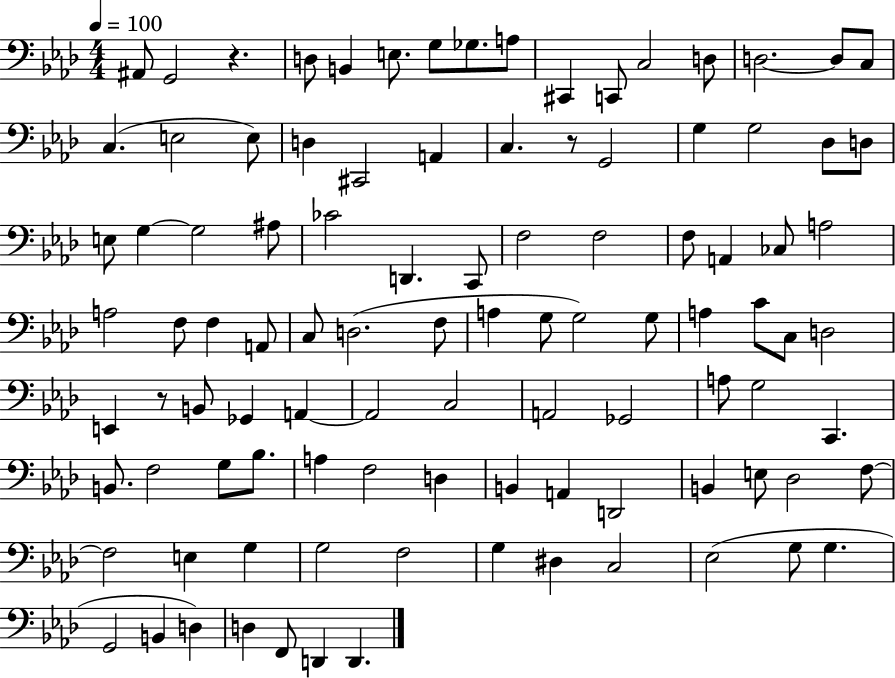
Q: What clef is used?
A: bass